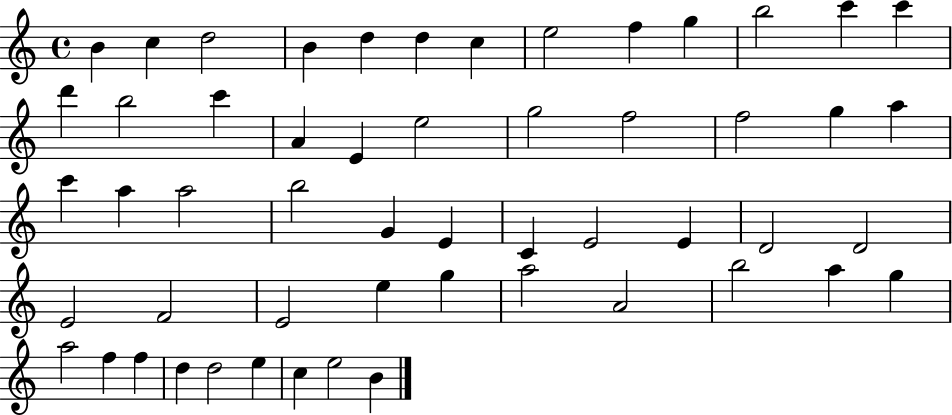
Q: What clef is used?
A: treble